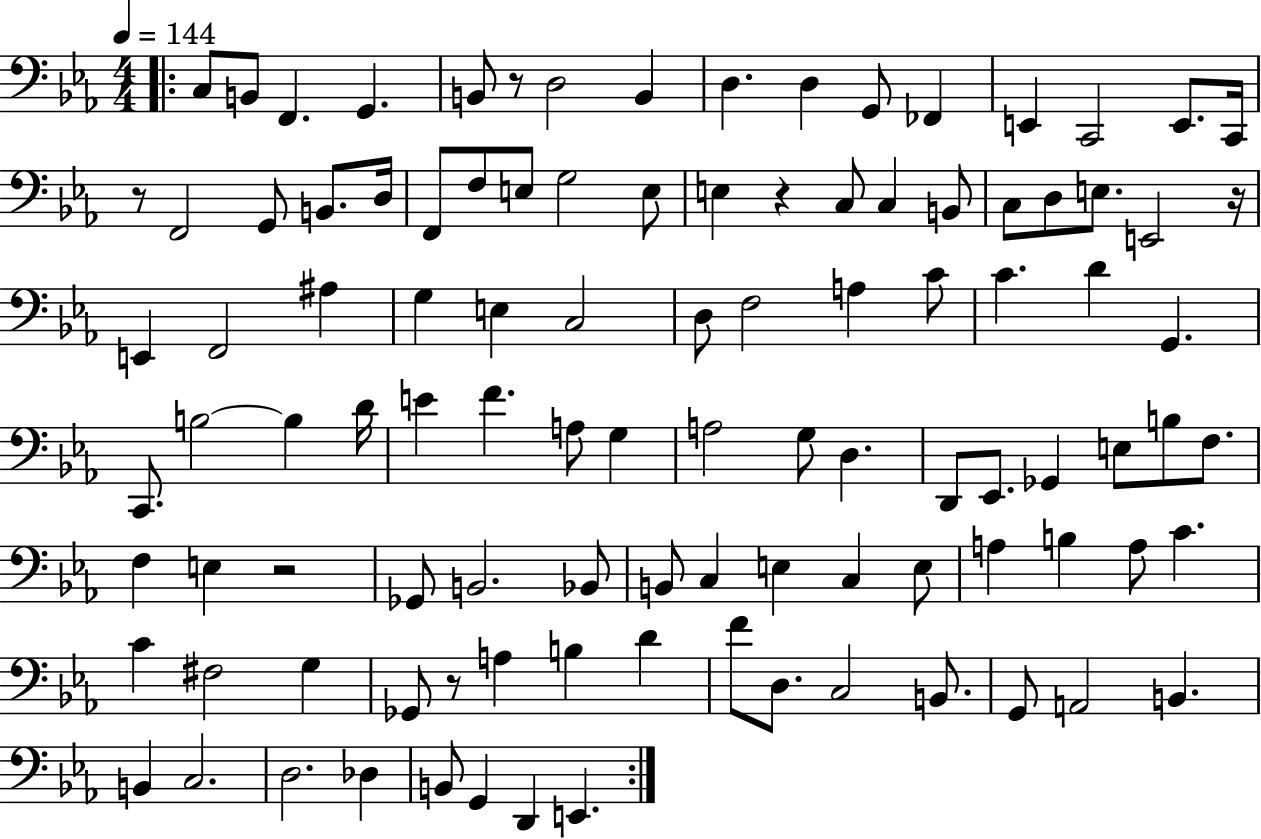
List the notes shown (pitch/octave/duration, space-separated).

C3/e B2/e F2/q. G2/q. B2/e R/e D3/h B2/q D3/q. D3/q G2/e Fb2/q E2/q C2/h E2/e. C2/s R/e F2/h G2/e B2/e. D3/s F2/e F3/e E3/e G3/h E3/e E3/q R/q C3/e C3/q B2/e C3/e D3/e E3/e. E2/h R/s E2/q F2/h A#3/q G3/q E3/q C3/h D3/e F3/h A3/q C4/e C4/q. D4/q G2/q. C2/e. B3/h B3/q D4/s E4/q F4/q. A3/e G3/q A3/h G3/e D3/q. D2/e Eb2/e. Gb2/q E3/e B3/e F3/e. F3/q E3/q R/h Gb2/e B2/h. Bb2/e B2/e C3/q E3/q C3/q E3/e A3/q B3/q A3/e C4/q. C4/q F#3/h G3/q Gb2/e R/e A3/q B3/q D4/q F4/e D3/e. C3/h B2/e. G2/e A2/h B2/q. B2/q C3/h. D3/h. Db3/q B2/e G2/q D2/q E2/q.